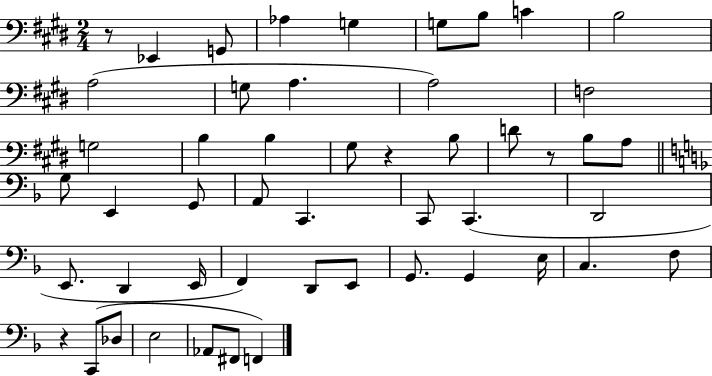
X:1
T:
M:2/4
L:1/8
K:E clef=bass
z _E,,2 =G,, | _A,2 =G,2 | =G, B, =C2 | B,4 |
(A,4 | =G, A,3 | A,4) | =F,4 |
=G,4 | B,2 B,2 | G, z2 B, | =D z B, A, ||
K:Dm clef=bass
G, E,,2 G,, | A,, C,,3 | C,, (C,,3 | D,,4 |
E,,3/2 D,,2 E,,/2 | F,,2) D,, E,, | G,,3/2 G,,2 E,/2 | C,3 F, |
z2 (C,, _D, | E,4 | _A,, ^F,, =F,,2) |]